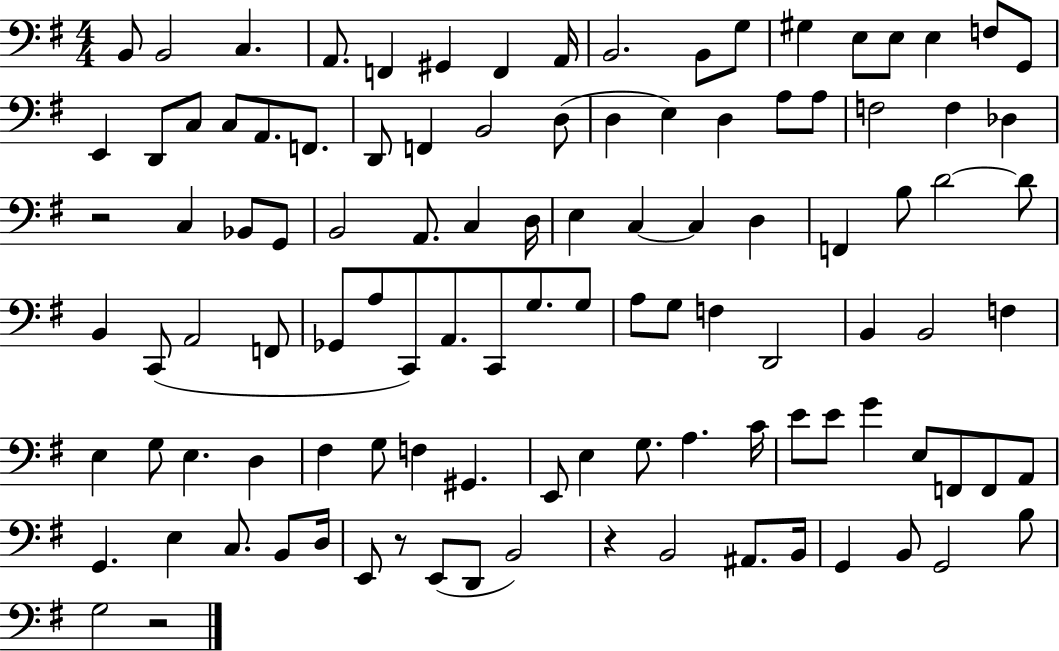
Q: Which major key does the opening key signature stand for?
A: G major